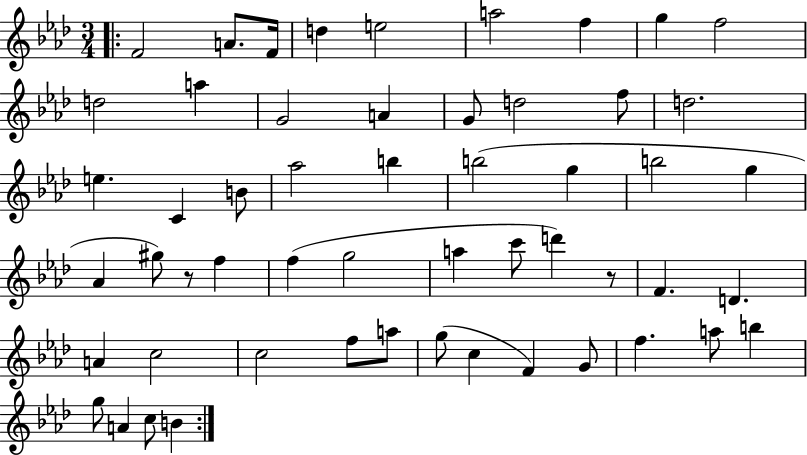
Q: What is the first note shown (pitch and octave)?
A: F4